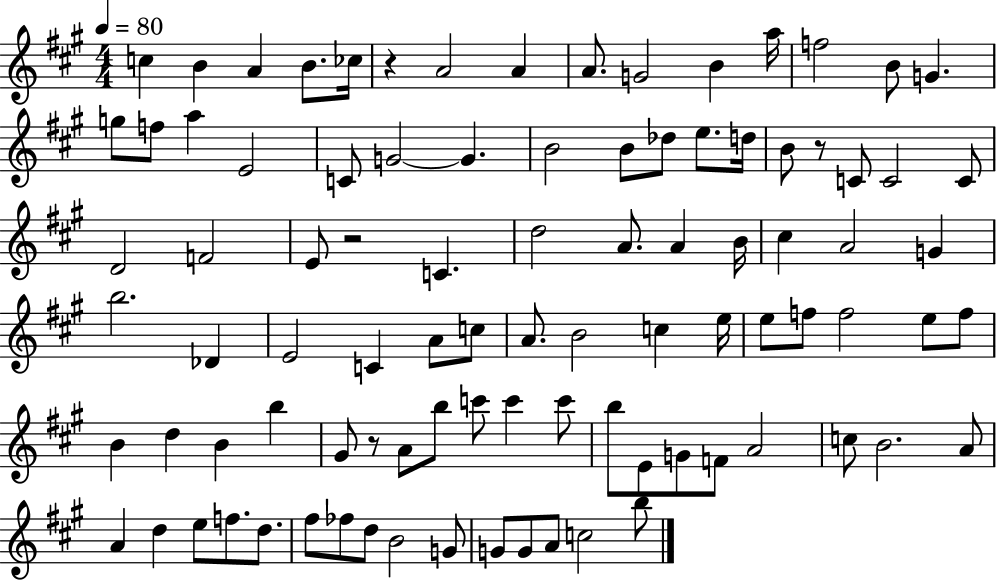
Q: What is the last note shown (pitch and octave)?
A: B5